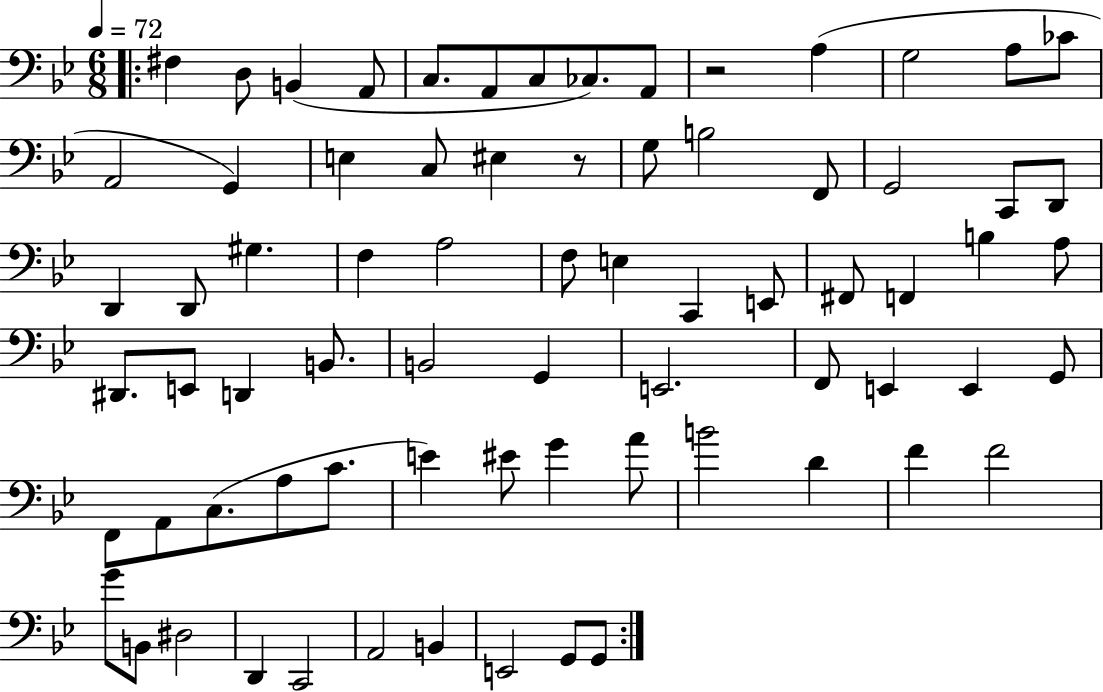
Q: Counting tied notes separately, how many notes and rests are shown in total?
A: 73